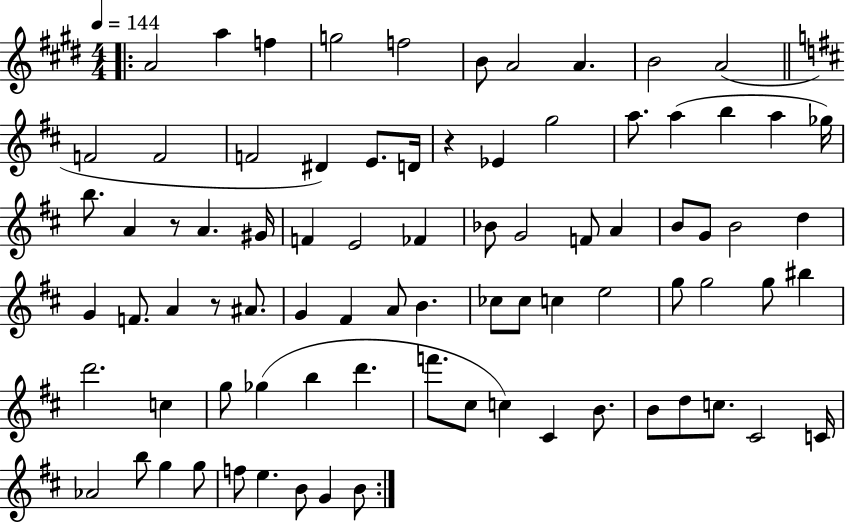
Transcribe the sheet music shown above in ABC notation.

X:1
T:
M:4/4
L:1/8
Q:1/4=144
K:E
|: A4 a2 =f2 | =g4 =f4 | B A4 A3 | B4 (A4 ||
K:D
=F4 =F4 | =F4 ^D2) E3/2 =D/2 | z2 _E2 g4 | a3/2 (a2 b2 a2 _g/2) |
b3/2 A2 z A3 ^G/2 | =F2 E4 _F2 | _B G4 =F A2 | B G B4 d2 |
G2 =F3/2 A2 z ^A3/2 | G2 F2 A B3 | _c _c =c2 e4 | g g4 g ^b2 |
d'6 =c2 | g (_g2 b2 d'3 | =f'3/2 c =c2) ^C2 B3/2 | B d =c3/2 ^C4 =C/2 |
_A4 b g2 g | =f e3 B G2 B :|